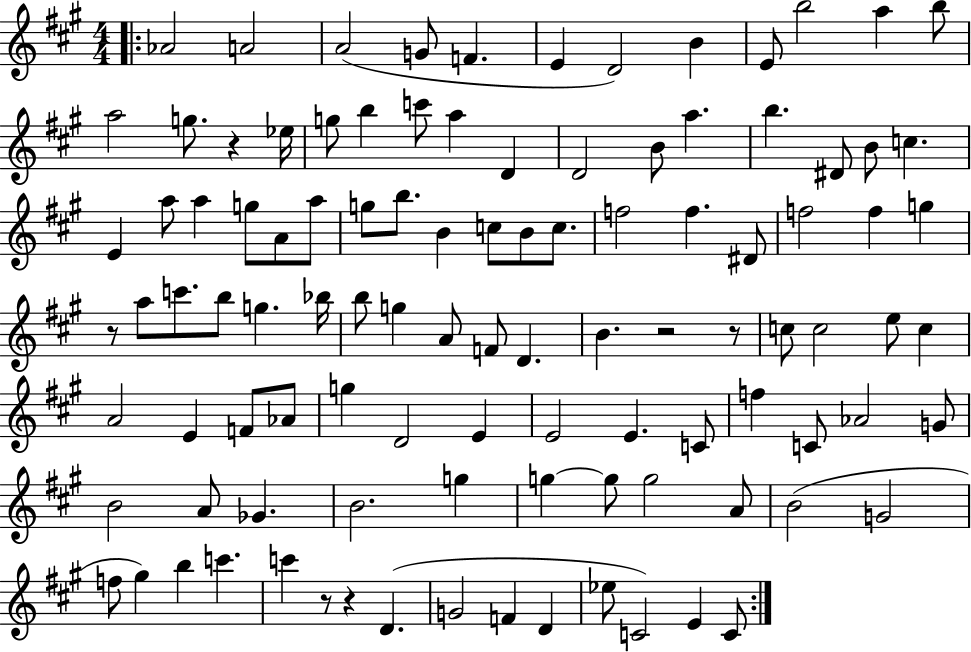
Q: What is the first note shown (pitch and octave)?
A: Ab4